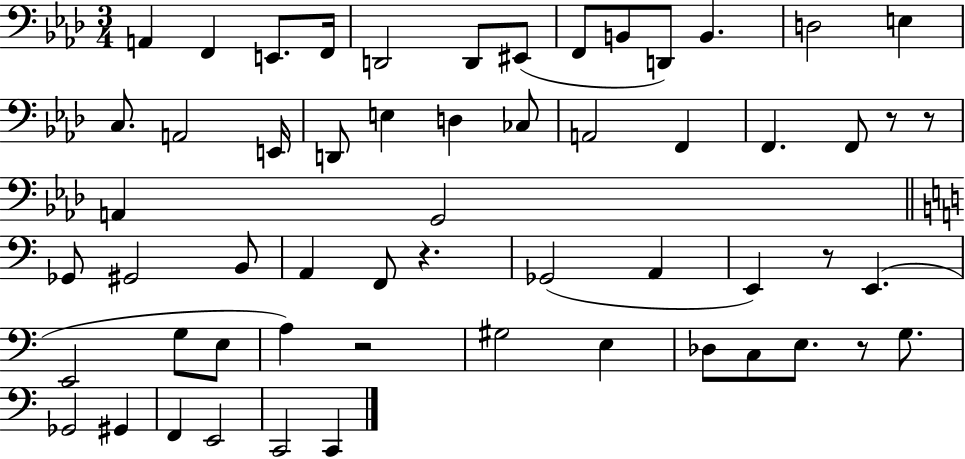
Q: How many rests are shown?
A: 6